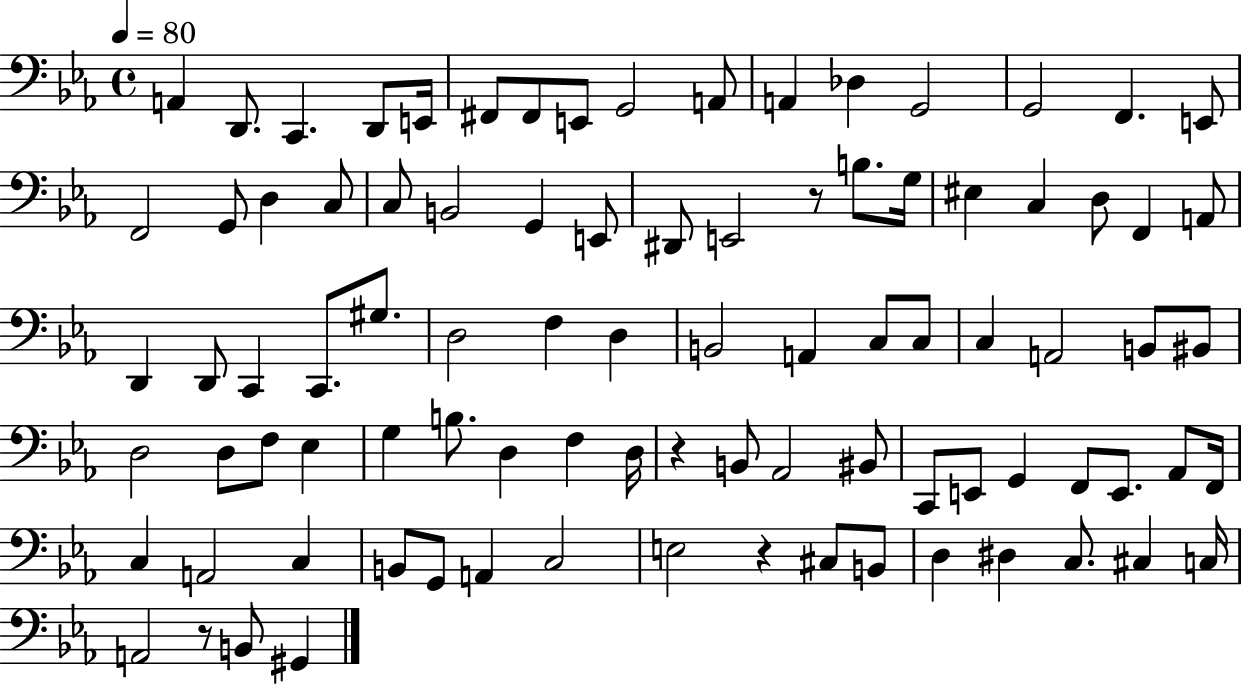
X:1
T:
M:C
L:1/8
Q:1/4=80
K:Eb clef=bass
=A,,2 D,,3/2 C,,3 D,, =E,,/2 | ^F,, ^F,, =E,, G,,4 =A,, | =A,,2 _D,2 G,,4 | G,,4 F,,3 =E,, |
F,,4 G,, D,2 C, | C, =B,,4 G,,2 =E,, | ^D,, =E,,4 z =B,3/2 G,/2 | ^E,2 C,2 D, F,,2 =A,, |
D,,2 D,, C,,2 C,,3/2 ^G,3/2 | D,4 F,2 D,2 | =B,,4 =A,,2 C, C, | C,2 =A,,4 =B,, ^B,, |
D,4 D, F, E,2 | G,2 =B,3/2 D,2 F,2 D,/2 | z2 =B,, A,,4 ^B,, | C,, =E,, G,,2 F,, =E,,3/2 A,, F,,/2 |
C,2 =A,,4 C,2 | =B,, G,, =A,,2 C,4 | =E,4 z2 ^C, =B,, | D,2 ^D,2 C,3/2 ^C,2 =C,/2 |
=A,,4 z =B,, ^G,,2 |]